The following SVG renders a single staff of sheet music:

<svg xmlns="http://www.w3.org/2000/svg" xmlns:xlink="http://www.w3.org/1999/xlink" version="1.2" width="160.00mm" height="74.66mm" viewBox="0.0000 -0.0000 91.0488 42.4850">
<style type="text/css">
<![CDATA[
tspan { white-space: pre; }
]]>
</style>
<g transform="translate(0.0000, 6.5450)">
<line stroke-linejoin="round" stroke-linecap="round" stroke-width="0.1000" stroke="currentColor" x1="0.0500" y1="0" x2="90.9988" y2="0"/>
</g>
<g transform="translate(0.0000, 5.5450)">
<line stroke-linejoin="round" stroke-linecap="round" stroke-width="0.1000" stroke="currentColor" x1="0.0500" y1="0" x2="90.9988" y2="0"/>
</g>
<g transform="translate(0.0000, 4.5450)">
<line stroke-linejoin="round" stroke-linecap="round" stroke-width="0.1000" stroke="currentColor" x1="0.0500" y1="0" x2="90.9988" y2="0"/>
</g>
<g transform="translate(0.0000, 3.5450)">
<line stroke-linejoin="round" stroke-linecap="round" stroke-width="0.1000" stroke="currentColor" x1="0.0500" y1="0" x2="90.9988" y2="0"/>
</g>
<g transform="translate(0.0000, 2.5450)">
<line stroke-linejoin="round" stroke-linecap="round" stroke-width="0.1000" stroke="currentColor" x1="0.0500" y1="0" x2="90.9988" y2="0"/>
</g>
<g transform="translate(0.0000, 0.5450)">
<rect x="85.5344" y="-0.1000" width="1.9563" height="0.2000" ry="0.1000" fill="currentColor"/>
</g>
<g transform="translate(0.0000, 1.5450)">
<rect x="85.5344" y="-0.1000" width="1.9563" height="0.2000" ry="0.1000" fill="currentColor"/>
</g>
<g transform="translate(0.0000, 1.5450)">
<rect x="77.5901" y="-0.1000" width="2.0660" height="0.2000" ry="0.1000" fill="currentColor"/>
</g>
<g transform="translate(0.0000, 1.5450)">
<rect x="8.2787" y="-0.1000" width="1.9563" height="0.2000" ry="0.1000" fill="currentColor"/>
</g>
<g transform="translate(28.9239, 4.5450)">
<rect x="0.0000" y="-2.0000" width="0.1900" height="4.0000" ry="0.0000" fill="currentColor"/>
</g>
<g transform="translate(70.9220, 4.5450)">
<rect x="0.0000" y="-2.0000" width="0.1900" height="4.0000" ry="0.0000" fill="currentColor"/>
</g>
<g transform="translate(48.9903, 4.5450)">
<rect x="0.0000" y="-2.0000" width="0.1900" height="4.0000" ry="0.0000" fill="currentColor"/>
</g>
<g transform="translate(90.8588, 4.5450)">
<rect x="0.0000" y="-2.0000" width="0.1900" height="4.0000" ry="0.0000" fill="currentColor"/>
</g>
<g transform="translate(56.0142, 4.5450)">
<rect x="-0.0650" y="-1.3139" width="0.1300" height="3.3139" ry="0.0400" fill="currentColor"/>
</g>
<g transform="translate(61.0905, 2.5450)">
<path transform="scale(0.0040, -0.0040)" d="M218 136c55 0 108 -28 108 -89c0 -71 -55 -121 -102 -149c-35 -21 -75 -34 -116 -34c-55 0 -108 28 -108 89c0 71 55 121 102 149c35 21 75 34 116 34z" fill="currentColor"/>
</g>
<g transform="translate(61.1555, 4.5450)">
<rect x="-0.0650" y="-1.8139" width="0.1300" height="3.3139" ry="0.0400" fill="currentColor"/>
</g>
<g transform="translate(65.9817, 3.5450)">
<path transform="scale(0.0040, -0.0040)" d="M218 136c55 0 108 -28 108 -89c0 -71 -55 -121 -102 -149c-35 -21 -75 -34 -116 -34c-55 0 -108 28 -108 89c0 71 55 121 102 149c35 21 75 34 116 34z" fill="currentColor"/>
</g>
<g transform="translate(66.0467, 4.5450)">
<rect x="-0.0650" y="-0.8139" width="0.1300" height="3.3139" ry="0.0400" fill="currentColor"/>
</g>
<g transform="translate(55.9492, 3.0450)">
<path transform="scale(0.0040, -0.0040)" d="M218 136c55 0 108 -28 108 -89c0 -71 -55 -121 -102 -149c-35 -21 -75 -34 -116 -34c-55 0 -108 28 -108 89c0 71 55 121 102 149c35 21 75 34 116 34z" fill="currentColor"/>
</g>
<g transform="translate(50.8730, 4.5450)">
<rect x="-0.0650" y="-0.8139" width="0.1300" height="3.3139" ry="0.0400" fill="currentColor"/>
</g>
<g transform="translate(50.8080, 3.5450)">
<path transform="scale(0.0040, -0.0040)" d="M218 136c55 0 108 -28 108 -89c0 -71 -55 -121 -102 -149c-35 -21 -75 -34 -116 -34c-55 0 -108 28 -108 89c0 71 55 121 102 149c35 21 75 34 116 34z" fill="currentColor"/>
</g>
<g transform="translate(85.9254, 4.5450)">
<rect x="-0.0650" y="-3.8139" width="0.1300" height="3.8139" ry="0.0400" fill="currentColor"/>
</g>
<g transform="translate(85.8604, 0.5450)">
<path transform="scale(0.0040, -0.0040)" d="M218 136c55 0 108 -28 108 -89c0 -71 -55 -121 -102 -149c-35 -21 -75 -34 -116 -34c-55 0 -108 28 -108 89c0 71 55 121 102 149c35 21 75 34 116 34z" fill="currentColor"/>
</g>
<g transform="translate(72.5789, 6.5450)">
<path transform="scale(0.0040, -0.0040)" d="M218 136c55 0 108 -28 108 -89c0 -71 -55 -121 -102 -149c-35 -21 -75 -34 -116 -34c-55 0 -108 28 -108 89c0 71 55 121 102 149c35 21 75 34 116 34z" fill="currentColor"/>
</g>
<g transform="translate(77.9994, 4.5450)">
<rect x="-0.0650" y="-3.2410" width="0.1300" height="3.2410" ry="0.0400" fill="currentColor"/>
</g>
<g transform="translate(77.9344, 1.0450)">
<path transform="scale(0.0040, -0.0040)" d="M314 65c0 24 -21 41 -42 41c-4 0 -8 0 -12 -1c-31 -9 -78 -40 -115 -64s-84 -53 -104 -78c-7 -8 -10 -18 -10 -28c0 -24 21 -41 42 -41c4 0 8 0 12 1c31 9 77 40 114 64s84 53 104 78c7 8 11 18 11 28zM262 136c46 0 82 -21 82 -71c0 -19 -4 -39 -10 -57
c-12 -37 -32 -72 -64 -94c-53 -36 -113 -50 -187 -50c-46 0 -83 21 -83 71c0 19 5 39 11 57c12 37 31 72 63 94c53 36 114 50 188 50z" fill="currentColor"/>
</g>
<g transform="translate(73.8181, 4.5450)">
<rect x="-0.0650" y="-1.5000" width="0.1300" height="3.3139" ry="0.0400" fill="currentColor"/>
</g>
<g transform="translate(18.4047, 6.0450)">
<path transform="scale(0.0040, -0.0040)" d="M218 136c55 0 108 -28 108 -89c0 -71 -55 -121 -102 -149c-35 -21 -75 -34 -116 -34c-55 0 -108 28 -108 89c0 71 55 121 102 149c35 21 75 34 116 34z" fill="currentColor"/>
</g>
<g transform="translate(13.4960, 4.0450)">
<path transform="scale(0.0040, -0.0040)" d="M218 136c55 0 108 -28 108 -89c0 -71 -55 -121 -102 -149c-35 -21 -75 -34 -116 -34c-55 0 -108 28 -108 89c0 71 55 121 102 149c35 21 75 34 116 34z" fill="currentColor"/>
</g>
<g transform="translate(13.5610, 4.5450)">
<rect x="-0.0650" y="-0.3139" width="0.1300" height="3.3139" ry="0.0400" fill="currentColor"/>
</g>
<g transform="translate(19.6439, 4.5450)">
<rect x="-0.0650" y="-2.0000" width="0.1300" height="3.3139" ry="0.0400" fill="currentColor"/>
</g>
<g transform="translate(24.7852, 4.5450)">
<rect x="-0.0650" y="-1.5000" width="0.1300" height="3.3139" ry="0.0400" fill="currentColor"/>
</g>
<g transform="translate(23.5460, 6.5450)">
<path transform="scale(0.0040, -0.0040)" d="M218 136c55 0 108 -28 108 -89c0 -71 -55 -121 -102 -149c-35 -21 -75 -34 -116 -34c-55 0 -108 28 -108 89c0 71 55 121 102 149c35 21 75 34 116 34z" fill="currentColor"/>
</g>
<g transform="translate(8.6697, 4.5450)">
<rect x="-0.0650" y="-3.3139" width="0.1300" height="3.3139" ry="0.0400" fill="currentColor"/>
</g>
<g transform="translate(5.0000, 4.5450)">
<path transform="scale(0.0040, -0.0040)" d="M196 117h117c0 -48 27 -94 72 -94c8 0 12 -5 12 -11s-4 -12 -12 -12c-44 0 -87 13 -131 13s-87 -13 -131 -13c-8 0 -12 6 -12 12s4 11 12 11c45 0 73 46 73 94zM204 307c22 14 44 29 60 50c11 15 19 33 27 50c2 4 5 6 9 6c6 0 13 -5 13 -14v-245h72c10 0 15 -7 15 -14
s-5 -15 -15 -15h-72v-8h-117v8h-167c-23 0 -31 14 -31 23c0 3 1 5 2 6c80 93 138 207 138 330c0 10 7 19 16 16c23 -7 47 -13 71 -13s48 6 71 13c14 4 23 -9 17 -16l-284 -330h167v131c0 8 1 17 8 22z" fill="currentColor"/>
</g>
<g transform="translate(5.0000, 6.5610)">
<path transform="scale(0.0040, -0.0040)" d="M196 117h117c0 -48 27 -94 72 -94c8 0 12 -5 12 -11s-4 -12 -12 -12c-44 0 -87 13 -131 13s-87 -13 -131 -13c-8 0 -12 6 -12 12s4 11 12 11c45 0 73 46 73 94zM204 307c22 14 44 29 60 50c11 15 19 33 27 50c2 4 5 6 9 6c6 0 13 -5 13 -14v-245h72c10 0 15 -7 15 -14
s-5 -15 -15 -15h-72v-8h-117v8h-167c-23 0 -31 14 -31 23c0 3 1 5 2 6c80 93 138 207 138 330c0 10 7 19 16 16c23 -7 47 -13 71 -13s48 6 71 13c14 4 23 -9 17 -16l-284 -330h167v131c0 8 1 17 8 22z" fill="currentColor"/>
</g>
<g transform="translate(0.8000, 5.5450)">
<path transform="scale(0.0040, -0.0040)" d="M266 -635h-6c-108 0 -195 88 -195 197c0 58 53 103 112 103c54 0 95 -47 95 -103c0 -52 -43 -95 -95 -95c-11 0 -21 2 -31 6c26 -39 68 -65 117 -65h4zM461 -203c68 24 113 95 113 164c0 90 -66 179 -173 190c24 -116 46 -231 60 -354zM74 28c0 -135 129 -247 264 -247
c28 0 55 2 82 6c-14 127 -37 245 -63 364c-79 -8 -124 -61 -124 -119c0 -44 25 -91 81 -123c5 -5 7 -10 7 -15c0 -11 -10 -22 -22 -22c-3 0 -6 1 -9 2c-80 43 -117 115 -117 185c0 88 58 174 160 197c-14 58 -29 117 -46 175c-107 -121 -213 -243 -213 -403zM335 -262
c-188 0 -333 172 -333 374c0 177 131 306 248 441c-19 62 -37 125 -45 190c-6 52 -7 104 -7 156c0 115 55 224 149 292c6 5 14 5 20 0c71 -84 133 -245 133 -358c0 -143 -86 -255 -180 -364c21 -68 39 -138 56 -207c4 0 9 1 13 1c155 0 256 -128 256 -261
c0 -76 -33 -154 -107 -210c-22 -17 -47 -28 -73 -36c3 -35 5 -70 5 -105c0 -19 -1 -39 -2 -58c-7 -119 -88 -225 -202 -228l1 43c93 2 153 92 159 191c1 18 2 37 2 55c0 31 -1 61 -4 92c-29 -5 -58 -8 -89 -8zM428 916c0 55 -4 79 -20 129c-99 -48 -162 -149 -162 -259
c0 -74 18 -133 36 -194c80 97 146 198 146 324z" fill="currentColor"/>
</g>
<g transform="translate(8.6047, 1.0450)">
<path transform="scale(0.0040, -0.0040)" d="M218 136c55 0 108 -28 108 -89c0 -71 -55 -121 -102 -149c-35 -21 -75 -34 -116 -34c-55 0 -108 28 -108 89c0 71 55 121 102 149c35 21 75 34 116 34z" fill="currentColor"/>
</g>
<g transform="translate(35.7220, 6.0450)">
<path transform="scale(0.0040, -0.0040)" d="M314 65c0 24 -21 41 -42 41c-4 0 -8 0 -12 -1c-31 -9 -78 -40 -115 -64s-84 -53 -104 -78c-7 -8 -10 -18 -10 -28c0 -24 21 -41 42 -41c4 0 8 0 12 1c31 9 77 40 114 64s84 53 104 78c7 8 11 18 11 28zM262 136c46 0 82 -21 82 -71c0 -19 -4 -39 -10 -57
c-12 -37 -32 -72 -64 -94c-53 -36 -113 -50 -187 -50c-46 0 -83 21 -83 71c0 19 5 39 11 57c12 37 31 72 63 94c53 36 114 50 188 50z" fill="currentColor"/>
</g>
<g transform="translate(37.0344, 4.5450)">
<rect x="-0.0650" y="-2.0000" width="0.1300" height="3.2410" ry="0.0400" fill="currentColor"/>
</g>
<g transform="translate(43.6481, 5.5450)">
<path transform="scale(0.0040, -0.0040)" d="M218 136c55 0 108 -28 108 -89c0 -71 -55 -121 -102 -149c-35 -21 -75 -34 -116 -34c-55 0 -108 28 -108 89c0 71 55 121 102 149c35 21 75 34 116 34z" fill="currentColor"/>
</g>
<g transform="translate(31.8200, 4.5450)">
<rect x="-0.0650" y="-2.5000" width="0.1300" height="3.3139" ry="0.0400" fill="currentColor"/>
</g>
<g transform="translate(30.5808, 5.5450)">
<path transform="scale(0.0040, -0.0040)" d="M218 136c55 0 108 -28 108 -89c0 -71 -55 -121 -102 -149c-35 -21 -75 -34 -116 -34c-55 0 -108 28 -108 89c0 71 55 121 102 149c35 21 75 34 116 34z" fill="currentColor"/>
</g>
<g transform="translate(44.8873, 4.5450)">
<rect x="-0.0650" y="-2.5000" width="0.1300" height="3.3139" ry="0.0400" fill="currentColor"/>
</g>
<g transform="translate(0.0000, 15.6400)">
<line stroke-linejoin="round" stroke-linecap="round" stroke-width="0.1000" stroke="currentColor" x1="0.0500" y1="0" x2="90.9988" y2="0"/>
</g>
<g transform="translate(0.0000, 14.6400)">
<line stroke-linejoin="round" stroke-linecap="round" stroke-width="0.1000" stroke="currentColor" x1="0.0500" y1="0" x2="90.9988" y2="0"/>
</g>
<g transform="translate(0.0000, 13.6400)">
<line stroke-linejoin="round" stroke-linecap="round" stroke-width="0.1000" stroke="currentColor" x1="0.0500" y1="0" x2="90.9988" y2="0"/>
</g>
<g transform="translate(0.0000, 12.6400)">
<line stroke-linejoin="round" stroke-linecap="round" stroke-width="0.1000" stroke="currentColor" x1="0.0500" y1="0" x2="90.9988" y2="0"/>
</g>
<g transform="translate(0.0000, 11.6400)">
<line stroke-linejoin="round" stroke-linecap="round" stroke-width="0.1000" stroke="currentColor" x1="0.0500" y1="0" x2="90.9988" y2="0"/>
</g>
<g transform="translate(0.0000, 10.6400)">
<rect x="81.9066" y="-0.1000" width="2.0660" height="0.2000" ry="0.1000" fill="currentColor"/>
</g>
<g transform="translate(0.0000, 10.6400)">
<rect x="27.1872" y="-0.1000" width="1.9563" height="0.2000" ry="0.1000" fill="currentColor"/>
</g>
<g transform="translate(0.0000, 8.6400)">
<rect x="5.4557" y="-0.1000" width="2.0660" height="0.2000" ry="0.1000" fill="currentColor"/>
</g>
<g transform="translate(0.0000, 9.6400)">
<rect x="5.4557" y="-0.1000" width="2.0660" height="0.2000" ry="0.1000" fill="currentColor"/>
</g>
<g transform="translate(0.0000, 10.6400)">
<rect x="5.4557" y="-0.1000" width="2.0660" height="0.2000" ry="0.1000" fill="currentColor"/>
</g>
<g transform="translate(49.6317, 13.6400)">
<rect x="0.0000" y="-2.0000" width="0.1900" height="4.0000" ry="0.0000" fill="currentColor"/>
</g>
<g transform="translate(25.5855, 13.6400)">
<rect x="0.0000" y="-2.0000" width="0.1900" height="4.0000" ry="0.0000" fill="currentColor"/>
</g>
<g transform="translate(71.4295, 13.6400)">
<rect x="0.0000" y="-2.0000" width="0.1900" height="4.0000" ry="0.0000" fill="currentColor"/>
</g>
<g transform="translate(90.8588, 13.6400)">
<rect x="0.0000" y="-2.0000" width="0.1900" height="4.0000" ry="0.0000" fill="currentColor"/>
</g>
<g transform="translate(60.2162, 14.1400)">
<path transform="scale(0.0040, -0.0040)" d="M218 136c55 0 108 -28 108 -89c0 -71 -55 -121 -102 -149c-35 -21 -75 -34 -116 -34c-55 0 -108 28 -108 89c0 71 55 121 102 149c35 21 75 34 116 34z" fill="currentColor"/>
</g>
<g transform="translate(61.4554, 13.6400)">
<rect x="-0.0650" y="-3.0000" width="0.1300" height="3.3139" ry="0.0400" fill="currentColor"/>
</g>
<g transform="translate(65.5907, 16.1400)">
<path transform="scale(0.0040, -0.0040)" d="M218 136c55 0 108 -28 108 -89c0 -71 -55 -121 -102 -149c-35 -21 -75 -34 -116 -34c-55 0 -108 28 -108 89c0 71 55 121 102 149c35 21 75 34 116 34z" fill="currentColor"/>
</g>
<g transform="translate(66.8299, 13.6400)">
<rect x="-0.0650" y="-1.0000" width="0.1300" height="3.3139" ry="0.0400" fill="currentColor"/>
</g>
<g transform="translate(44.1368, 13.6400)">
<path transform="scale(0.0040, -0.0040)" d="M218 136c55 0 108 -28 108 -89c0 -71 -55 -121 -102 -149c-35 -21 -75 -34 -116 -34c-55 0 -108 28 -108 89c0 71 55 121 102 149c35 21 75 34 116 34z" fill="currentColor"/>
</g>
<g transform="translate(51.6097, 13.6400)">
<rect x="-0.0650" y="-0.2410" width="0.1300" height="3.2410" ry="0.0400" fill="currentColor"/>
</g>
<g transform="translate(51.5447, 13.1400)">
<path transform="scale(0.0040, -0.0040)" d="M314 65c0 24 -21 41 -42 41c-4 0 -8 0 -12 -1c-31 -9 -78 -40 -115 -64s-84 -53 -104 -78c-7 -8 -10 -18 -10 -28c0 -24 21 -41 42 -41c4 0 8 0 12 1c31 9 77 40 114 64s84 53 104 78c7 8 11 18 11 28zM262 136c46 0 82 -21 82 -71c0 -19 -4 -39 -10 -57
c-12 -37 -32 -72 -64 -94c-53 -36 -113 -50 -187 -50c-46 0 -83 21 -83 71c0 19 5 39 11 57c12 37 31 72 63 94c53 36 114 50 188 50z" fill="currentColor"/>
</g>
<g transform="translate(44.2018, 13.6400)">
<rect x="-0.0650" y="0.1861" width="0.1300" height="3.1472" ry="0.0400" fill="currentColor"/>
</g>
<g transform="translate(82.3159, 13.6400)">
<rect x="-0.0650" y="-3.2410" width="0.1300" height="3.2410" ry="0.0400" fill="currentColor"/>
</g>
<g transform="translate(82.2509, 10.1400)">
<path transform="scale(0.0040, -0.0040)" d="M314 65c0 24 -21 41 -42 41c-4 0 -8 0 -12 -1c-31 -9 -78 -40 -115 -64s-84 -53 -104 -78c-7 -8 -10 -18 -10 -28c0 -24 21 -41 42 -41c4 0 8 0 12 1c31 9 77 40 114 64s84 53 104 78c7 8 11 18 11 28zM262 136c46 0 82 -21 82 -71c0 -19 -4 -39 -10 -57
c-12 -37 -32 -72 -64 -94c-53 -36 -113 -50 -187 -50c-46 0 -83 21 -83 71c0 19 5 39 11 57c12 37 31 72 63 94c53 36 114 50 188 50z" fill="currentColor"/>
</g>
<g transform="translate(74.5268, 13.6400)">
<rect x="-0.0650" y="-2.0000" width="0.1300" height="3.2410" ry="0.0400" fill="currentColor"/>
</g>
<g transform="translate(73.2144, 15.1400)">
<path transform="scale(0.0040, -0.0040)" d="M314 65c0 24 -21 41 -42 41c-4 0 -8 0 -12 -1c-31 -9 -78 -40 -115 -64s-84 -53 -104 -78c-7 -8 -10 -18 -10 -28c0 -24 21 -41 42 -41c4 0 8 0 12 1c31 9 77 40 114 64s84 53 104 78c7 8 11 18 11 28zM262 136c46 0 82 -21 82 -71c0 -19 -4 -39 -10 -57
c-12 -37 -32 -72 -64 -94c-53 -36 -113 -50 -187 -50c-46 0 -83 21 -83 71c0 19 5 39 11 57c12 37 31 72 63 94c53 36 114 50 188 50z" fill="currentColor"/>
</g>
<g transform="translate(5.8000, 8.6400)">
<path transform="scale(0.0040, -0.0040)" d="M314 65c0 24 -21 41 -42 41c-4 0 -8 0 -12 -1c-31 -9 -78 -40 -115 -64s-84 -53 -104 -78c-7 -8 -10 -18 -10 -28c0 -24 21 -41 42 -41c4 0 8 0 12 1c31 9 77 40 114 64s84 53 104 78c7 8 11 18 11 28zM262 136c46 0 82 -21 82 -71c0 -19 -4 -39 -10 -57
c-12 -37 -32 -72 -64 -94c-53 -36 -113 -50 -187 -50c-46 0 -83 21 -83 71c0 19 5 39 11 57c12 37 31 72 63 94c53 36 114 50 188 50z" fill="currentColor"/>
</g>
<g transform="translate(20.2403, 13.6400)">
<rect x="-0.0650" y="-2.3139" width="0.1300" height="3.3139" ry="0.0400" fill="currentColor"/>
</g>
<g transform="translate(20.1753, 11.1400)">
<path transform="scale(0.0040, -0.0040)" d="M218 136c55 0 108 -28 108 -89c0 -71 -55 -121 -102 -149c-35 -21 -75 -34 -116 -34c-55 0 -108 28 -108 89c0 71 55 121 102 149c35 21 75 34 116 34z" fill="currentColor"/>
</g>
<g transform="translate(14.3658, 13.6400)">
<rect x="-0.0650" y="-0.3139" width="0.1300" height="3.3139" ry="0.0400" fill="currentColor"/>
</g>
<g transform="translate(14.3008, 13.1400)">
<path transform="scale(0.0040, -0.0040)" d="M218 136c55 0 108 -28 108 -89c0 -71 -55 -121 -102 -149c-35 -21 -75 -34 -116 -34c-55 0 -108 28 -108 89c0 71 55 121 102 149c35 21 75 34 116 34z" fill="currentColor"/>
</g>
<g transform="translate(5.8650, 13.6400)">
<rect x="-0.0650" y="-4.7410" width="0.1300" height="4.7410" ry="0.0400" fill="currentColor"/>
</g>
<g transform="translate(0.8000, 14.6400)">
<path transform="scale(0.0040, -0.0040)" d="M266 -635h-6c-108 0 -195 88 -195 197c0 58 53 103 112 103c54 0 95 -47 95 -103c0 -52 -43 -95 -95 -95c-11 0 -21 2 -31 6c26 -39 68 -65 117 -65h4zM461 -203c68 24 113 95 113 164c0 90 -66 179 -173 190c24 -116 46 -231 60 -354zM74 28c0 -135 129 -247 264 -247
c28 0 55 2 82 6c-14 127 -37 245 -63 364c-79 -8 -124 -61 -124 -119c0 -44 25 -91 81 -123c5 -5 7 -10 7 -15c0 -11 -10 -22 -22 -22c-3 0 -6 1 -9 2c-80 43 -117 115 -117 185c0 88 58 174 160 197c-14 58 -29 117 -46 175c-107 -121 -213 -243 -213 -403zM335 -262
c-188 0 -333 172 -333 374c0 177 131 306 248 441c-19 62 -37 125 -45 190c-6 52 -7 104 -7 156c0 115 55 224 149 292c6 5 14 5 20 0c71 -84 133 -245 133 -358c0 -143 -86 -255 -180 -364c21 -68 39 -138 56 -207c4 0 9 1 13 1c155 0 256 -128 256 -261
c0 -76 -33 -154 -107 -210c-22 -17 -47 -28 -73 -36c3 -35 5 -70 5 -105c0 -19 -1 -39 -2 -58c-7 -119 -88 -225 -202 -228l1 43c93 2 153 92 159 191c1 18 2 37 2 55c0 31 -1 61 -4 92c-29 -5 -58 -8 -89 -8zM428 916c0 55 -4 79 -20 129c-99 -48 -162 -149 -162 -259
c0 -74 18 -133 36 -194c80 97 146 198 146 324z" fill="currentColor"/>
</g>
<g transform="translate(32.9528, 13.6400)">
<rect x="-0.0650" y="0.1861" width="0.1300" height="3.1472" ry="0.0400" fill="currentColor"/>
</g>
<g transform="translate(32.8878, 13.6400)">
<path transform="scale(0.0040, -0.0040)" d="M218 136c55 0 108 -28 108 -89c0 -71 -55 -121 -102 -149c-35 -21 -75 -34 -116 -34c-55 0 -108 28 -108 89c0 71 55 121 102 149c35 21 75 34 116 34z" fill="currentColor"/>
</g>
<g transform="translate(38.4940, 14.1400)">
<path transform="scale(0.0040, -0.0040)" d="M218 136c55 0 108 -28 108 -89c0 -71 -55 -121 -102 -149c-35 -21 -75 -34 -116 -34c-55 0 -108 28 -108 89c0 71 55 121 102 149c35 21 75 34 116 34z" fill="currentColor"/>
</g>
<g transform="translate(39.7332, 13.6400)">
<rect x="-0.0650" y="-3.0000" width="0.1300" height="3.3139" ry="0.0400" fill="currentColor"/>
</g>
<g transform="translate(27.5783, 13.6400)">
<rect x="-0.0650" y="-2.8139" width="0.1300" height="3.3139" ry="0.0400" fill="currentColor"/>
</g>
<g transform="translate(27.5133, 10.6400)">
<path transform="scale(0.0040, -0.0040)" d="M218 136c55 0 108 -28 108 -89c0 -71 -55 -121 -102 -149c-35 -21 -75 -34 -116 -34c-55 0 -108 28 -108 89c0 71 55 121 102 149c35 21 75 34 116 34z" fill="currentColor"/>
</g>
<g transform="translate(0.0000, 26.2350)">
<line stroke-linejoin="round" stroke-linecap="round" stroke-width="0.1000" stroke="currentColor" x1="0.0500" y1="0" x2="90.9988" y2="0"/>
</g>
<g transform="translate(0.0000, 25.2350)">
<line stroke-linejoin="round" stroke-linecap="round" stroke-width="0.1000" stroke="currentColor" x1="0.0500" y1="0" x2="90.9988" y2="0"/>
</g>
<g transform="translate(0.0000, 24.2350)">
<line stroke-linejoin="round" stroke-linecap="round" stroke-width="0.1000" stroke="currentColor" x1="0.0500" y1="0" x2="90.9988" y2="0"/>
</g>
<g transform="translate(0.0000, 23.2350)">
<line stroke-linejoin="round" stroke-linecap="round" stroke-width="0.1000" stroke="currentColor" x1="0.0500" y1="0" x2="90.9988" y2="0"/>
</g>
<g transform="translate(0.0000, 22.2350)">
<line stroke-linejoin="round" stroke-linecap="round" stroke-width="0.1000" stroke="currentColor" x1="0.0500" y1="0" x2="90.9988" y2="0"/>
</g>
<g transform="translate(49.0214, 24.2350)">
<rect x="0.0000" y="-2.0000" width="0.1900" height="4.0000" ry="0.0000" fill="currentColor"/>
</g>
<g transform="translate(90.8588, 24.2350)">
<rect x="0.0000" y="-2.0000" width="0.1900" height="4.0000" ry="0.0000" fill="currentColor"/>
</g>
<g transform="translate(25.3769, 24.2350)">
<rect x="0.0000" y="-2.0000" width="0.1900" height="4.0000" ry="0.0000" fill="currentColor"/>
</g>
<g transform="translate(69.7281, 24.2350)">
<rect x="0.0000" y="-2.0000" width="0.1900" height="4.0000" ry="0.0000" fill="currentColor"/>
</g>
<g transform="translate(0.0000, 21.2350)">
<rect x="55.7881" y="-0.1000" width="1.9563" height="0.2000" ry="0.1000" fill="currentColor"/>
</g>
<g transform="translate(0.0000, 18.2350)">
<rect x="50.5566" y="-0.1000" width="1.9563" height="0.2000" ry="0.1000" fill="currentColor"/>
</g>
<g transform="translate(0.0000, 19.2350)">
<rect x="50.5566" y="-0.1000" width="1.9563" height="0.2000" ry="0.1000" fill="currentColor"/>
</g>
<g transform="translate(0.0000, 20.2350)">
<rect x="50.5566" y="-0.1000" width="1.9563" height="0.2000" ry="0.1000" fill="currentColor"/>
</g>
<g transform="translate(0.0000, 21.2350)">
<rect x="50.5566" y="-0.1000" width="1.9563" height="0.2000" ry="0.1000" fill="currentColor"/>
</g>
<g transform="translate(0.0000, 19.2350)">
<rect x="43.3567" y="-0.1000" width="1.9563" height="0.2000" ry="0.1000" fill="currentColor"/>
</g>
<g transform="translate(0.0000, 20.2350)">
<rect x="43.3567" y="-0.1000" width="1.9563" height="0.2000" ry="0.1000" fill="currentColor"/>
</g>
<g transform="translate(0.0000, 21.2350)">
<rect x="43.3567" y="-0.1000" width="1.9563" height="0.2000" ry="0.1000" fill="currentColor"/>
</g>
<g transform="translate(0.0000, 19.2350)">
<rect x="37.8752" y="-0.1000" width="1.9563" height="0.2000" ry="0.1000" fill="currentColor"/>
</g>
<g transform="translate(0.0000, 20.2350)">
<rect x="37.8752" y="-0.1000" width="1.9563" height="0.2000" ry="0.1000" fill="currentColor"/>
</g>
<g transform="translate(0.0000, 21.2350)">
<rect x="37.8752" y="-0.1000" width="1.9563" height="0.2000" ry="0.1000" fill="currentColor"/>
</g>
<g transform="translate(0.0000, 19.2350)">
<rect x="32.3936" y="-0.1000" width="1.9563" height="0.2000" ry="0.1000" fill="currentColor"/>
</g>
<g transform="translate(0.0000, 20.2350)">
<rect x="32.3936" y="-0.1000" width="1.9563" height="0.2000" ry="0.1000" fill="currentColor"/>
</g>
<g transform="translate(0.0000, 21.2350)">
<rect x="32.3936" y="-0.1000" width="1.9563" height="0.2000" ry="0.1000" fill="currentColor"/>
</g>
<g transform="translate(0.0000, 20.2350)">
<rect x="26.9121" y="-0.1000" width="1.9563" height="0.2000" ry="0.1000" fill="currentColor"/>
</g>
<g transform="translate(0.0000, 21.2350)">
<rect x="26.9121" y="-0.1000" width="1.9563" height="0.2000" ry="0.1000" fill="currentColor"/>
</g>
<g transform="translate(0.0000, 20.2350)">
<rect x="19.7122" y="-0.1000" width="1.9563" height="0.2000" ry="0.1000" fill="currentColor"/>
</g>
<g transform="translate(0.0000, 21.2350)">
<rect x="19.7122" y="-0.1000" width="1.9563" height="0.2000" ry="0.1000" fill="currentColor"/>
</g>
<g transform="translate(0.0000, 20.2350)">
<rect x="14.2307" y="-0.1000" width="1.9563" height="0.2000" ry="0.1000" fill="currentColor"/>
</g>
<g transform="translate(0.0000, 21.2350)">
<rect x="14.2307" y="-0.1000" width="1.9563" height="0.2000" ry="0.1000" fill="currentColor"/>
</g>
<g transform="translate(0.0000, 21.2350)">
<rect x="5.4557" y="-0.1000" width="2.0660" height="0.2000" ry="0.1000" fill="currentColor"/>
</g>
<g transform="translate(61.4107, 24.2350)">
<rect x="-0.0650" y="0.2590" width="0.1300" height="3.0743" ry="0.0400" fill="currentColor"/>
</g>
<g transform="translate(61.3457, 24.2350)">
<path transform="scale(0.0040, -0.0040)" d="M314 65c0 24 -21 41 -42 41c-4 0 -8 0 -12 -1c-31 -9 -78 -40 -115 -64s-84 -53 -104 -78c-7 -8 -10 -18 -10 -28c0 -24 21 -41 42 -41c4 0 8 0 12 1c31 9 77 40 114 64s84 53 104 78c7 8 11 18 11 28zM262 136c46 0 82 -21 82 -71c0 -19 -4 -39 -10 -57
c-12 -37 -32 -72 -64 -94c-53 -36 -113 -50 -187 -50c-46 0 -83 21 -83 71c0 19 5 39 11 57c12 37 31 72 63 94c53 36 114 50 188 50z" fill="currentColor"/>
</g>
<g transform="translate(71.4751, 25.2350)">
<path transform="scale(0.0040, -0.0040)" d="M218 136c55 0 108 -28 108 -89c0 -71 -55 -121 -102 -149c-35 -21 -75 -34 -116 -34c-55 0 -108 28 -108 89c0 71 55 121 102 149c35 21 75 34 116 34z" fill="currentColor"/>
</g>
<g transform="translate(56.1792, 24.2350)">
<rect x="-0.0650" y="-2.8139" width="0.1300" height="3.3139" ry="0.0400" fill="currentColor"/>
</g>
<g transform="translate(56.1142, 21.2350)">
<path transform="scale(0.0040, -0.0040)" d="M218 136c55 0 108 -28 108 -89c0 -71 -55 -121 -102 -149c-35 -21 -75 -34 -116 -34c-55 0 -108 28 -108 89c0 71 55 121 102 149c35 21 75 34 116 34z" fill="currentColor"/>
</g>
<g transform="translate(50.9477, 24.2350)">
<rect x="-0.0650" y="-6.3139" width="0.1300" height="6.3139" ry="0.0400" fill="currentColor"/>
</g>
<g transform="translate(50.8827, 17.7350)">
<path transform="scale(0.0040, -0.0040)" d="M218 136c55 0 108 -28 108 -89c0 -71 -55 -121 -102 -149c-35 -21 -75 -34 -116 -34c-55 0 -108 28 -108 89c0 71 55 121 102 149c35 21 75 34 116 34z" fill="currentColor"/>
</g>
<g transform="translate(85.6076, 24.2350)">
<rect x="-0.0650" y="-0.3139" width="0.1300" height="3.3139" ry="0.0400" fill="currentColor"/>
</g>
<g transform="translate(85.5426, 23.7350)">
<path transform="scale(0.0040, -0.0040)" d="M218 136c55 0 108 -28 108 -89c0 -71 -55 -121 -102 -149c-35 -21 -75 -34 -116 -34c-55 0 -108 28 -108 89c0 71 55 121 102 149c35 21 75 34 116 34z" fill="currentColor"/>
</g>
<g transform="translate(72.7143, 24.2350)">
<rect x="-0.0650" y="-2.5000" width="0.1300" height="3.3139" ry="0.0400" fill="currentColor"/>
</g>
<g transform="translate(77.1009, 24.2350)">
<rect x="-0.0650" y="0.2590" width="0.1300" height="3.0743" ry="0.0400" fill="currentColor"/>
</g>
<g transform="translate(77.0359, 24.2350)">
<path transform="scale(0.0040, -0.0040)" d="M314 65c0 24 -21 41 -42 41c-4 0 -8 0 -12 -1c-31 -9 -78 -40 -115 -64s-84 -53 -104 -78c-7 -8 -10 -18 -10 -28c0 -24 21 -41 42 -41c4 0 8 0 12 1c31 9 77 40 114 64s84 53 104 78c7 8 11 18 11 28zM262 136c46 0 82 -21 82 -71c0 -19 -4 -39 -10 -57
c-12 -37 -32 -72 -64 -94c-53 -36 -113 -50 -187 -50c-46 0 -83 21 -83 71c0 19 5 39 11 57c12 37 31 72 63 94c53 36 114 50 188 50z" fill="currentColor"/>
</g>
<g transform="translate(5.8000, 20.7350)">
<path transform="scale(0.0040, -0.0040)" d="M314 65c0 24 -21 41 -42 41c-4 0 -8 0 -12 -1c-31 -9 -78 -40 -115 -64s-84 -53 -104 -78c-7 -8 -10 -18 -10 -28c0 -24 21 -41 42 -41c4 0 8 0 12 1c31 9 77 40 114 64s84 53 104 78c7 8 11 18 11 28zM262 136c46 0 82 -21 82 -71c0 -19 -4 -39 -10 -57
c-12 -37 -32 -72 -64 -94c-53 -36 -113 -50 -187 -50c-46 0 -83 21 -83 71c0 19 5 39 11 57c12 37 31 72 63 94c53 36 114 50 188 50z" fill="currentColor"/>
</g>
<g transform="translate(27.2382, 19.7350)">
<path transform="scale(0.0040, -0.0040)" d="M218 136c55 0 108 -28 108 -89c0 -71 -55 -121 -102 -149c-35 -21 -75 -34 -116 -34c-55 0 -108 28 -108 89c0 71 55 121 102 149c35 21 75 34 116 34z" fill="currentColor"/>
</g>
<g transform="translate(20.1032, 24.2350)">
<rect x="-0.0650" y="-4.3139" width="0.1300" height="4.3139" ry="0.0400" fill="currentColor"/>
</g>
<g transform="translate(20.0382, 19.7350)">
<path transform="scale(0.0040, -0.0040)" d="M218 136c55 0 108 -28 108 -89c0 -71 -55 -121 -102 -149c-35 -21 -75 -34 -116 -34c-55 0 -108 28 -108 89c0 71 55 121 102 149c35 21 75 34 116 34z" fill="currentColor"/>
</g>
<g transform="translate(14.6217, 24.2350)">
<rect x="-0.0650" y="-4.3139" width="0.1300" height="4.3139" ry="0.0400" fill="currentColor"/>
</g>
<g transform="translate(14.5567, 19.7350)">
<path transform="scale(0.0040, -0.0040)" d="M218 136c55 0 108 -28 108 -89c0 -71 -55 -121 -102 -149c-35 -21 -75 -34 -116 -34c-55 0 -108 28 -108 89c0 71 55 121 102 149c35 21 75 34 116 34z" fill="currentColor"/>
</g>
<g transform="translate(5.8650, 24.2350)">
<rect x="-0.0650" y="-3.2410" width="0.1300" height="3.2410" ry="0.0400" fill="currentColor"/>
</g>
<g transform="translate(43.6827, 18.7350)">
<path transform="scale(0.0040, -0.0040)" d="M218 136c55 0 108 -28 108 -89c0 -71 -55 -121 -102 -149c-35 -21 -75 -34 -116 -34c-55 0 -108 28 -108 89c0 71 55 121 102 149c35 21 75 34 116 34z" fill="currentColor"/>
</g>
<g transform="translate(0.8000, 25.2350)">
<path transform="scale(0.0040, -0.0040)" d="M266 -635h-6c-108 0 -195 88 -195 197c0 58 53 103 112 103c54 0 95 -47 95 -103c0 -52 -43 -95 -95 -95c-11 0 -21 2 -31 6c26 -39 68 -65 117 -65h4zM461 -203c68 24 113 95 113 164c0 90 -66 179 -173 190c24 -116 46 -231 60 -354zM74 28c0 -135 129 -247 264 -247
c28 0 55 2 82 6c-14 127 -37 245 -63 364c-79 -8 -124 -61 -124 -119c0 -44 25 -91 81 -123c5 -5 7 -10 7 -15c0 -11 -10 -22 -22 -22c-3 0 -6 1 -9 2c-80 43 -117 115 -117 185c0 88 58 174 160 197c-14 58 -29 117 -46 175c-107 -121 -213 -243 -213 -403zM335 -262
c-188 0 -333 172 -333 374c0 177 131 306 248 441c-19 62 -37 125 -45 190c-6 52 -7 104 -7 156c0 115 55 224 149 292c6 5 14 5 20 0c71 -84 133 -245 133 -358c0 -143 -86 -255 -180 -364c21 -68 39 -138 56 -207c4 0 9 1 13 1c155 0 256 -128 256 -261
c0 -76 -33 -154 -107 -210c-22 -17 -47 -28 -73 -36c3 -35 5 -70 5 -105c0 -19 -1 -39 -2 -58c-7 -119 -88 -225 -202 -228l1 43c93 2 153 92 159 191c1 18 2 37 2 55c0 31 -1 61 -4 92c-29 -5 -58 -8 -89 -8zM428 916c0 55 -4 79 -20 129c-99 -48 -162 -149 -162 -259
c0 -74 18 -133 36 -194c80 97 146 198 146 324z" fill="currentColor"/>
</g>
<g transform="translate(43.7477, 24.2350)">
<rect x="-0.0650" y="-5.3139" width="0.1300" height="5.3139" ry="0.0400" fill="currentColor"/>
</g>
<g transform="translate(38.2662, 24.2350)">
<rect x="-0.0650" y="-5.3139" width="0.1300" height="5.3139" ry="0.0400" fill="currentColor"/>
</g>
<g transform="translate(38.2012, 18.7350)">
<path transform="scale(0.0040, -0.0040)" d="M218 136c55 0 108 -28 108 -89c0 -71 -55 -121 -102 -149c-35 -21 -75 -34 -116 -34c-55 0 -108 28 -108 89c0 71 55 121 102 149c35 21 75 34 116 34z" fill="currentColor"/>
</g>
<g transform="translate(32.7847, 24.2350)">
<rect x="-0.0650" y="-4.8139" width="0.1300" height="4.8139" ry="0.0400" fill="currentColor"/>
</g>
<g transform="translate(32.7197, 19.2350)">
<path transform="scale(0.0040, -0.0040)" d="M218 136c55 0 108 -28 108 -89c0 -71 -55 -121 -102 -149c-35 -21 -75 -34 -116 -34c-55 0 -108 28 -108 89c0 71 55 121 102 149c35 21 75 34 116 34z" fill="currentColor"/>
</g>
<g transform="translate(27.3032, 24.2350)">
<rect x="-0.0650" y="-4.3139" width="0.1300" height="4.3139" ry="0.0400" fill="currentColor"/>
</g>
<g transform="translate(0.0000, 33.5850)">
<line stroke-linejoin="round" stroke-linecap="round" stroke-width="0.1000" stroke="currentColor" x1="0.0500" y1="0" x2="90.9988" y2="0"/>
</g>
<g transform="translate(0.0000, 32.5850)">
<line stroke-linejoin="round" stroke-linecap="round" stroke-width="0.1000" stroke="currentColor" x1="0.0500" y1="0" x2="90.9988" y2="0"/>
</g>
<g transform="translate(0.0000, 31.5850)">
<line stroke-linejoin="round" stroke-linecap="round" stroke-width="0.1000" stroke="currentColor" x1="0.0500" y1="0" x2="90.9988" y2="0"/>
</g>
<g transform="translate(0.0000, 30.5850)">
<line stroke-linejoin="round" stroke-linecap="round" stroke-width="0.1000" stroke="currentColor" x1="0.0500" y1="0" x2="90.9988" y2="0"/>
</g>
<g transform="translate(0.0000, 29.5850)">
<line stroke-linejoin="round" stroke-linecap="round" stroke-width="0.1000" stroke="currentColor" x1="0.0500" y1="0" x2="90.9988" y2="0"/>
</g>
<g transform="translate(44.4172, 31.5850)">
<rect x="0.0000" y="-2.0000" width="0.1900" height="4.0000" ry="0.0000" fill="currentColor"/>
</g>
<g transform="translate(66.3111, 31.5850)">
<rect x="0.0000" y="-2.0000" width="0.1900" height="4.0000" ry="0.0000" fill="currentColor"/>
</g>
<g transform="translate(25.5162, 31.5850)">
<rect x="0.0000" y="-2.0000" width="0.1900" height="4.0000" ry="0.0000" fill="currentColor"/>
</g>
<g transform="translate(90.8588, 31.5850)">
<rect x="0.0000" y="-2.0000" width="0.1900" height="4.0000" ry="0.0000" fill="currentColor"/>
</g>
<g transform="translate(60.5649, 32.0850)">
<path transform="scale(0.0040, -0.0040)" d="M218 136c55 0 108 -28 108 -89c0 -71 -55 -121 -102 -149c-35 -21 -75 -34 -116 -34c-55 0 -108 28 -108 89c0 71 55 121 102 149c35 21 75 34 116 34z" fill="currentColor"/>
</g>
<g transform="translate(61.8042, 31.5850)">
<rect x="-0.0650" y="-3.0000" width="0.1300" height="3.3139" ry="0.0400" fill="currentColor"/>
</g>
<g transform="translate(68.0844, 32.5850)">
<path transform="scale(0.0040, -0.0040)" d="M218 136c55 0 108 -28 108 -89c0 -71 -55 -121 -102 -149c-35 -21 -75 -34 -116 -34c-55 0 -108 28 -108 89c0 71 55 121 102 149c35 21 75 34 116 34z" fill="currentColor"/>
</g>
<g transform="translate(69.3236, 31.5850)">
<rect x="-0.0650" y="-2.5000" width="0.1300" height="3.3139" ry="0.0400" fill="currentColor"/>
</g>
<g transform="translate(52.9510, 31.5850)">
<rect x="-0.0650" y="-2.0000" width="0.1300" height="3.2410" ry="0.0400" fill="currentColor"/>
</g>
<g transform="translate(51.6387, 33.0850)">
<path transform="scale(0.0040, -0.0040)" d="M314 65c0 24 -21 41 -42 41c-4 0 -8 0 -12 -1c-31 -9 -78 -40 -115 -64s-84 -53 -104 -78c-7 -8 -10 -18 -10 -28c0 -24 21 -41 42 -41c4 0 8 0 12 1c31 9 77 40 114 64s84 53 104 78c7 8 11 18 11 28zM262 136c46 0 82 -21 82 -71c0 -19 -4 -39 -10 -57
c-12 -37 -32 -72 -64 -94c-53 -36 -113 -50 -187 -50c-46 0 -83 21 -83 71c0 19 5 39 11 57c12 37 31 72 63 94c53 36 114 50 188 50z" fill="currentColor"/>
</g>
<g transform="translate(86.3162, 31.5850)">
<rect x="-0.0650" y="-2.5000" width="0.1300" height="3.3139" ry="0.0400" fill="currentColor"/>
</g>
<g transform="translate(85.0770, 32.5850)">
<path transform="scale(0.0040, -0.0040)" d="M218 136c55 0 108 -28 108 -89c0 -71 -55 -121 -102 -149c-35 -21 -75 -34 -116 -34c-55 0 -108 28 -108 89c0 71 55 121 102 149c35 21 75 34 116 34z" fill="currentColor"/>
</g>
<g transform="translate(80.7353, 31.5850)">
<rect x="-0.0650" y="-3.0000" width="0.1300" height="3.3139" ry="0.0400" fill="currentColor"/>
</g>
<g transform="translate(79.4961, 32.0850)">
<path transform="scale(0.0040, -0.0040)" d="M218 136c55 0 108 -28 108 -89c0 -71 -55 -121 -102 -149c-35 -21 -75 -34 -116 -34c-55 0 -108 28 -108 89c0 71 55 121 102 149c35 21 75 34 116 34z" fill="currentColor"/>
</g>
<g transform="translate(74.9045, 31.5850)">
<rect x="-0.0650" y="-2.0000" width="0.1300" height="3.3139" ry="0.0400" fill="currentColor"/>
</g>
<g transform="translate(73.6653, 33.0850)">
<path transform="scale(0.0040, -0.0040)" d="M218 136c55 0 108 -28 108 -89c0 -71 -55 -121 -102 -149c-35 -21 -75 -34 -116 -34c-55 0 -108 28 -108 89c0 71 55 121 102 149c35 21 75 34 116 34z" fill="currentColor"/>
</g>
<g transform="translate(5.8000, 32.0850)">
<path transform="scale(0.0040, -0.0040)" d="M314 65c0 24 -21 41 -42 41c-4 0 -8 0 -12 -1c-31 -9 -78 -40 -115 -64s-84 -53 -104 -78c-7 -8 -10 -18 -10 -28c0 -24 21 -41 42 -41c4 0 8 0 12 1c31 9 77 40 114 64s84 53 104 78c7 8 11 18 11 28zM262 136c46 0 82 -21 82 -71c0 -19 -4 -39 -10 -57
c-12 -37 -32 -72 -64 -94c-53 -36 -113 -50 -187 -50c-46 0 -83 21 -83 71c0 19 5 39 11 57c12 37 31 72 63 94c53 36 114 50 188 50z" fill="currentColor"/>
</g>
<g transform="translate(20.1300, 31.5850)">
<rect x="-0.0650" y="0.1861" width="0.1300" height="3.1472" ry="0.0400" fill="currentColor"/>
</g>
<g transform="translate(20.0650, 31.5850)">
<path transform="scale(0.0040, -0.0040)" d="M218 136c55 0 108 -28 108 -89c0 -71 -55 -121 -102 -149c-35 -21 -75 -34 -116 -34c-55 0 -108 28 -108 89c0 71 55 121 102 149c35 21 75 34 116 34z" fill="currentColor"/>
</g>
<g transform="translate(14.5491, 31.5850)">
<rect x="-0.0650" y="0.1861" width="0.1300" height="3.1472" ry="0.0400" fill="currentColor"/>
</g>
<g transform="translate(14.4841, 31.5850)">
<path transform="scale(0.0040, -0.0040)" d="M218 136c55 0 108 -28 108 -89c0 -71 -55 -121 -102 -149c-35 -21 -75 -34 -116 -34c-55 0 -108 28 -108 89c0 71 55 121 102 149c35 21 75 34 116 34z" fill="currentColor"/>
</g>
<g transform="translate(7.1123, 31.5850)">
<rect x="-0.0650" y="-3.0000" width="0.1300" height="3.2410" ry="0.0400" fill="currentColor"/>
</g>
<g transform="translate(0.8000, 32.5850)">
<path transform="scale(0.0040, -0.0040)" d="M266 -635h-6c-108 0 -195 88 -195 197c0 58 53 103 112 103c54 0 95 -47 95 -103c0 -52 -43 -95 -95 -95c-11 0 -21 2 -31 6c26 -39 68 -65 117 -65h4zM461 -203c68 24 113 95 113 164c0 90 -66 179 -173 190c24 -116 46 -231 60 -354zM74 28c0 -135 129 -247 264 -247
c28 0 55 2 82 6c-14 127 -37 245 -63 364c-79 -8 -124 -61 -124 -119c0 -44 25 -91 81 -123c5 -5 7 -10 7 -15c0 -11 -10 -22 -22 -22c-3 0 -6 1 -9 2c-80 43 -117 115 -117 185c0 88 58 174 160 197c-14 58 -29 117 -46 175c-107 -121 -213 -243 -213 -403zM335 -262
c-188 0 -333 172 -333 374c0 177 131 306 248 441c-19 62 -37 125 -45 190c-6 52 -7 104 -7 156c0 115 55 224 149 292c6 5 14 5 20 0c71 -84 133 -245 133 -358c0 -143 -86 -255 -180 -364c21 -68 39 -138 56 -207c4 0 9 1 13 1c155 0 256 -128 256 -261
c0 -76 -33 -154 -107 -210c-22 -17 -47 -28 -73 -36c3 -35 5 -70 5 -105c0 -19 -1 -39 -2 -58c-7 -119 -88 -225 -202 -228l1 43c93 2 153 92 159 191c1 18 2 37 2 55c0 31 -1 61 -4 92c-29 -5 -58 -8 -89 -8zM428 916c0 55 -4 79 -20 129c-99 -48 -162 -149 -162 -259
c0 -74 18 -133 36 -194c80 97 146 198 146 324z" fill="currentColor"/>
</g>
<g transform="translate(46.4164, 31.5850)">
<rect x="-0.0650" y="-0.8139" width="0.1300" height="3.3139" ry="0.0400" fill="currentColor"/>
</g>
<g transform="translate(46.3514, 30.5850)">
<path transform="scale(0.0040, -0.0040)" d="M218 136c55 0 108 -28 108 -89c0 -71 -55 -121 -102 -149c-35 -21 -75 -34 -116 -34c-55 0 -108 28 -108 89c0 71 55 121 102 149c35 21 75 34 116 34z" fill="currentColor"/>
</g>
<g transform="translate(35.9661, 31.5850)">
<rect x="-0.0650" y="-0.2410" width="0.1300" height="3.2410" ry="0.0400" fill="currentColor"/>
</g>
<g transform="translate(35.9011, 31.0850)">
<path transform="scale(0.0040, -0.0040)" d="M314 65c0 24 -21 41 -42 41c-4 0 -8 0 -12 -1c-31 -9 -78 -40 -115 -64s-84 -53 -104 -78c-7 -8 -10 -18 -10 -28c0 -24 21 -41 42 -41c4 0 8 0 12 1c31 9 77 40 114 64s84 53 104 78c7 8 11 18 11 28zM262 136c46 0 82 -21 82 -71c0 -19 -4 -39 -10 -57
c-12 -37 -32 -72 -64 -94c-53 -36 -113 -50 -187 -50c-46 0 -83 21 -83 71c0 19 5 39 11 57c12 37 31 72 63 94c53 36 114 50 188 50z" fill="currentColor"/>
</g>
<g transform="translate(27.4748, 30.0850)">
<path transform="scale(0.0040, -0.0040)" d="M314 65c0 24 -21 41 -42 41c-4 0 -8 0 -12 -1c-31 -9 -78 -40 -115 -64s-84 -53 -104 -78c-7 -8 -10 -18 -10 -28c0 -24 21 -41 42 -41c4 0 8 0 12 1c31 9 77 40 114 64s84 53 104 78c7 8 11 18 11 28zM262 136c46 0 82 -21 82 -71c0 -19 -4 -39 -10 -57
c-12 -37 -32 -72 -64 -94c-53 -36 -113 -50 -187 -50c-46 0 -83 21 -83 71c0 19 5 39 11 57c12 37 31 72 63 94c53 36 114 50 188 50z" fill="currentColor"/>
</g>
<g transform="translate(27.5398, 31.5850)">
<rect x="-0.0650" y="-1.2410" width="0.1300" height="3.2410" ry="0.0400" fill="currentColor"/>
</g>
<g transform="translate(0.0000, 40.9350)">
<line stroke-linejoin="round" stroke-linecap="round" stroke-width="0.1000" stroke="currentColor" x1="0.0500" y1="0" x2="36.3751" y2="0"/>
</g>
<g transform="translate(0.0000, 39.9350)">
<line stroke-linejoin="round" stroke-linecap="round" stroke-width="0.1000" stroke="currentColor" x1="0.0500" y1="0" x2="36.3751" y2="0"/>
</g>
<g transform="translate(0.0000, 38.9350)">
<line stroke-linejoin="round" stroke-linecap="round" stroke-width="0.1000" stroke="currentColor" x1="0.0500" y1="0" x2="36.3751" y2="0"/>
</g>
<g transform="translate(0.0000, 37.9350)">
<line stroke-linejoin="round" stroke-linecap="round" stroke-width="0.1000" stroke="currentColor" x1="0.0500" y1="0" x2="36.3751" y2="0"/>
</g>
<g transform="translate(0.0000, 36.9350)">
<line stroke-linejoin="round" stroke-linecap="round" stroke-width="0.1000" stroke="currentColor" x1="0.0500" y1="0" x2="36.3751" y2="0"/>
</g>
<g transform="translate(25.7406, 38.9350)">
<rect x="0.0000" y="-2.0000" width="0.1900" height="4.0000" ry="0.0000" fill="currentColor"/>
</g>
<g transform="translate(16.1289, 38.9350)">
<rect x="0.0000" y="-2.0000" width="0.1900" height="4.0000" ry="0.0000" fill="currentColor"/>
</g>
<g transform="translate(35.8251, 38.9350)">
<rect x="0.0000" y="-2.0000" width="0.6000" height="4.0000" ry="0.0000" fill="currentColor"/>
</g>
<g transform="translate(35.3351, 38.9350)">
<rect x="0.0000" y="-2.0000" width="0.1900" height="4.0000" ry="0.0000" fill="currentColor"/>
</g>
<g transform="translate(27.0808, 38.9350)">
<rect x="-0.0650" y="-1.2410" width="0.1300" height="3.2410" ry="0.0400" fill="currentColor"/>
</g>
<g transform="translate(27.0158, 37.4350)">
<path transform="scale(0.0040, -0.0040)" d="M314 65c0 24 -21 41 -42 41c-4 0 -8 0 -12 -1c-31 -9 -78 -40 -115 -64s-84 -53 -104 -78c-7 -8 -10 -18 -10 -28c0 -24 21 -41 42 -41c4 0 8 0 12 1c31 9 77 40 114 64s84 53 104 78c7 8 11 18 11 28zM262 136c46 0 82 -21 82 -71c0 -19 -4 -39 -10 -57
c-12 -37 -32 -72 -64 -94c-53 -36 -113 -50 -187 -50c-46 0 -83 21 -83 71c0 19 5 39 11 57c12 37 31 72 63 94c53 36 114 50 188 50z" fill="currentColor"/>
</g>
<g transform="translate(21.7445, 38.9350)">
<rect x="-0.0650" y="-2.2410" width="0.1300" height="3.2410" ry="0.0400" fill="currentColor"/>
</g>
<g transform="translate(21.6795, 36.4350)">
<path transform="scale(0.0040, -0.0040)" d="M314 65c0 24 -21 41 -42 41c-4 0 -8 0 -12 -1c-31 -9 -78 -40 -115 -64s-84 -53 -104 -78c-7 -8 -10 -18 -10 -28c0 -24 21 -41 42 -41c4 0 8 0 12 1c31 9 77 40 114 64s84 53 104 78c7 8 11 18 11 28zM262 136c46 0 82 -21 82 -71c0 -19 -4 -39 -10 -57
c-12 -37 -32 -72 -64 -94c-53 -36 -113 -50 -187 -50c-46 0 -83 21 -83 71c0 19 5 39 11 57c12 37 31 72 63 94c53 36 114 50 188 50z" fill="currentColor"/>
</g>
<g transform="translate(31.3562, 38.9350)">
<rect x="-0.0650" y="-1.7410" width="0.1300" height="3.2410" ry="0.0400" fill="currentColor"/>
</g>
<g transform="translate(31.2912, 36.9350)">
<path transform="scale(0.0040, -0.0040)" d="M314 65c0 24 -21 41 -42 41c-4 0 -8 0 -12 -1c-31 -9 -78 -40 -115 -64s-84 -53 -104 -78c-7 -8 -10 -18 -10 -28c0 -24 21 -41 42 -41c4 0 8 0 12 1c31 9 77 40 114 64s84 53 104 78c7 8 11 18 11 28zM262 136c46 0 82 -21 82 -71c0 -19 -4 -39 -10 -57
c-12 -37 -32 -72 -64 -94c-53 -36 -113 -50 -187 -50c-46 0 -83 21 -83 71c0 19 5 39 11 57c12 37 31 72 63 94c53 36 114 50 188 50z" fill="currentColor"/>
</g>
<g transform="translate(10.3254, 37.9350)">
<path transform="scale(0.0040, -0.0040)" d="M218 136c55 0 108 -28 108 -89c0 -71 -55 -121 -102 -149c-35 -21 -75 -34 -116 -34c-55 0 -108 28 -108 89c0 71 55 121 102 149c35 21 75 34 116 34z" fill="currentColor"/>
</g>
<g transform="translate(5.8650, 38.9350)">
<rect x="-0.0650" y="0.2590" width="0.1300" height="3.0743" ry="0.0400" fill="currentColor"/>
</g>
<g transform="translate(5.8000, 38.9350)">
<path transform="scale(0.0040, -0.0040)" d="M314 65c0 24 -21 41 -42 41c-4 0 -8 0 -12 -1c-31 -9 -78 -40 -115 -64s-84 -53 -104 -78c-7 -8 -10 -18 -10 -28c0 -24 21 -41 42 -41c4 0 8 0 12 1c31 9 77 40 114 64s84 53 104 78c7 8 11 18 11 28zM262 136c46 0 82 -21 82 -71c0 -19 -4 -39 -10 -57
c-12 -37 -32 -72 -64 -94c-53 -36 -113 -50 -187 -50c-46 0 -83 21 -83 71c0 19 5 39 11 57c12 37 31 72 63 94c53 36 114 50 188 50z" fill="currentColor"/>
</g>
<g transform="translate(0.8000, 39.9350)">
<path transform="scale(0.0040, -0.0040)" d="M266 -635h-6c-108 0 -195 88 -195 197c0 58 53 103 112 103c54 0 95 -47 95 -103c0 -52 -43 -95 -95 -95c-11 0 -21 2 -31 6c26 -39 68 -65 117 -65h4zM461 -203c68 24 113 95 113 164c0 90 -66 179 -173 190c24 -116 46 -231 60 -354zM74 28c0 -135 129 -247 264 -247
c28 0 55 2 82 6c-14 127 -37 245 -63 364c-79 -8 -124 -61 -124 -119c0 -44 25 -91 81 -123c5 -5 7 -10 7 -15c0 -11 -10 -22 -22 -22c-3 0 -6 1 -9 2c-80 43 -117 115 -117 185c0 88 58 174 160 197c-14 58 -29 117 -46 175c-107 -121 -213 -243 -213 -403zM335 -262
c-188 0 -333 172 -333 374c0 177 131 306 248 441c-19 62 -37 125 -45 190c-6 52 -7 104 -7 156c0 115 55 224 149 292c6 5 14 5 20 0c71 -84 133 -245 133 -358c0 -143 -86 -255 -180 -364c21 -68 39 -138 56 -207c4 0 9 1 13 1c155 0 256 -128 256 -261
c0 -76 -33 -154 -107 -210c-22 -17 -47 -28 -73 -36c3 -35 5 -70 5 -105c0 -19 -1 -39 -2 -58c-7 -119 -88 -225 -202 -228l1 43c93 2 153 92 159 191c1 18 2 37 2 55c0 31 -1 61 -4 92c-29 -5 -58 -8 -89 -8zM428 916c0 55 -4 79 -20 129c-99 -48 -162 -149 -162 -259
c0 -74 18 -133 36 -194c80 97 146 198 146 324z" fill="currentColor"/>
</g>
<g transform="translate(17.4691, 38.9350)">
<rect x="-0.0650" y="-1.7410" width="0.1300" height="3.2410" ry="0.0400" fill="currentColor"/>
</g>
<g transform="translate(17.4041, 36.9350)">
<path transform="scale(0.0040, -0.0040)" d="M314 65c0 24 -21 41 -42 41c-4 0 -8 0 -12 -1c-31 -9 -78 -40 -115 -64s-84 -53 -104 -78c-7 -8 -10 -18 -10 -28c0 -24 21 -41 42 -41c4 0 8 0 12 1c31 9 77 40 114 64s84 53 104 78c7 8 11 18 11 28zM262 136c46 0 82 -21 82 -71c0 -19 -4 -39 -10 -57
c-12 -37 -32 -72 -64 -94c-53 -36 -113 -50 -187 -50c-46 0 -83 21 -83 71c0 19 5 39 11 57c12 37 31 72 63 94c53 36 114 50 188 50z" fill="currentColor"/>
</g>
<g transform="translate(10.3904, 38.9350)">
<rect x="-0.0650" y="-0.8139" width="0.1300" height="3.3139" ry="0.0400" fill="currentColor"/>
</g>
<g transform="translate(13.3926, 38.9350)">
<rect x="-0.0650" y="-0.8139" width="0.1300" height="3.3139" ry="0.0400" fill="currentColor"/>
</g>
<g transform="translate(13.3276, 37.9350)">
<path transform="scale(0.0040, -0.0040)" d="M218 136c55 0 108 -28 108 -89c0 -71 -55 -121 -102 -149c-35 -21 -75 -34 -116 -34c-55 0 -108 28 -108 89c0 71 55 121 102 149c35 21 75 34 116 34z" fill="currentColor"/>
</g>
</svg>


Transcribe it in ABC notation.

X:1
T:
M:4/4
L:1/8
K:C
b2 c2 F2 E2 | G2 F4 G2 | d2 e2 f2 d2 | E2 b4 c'2 |
e'4 c2 g2 | a2 B2 A2 B2 | c4 A2 D2 | F4 b4 |
b4 d'2 d'2 | d'2 e'2 f'2 f'2 | a'2 a2 B4 | G2 B4 c2 |
A4 B2 B2 | e4 c4 | d2 F4 A2 | G2 F2 A2 G2 |
B4 d2 d2 | f4 g4 | e4 f4 |]